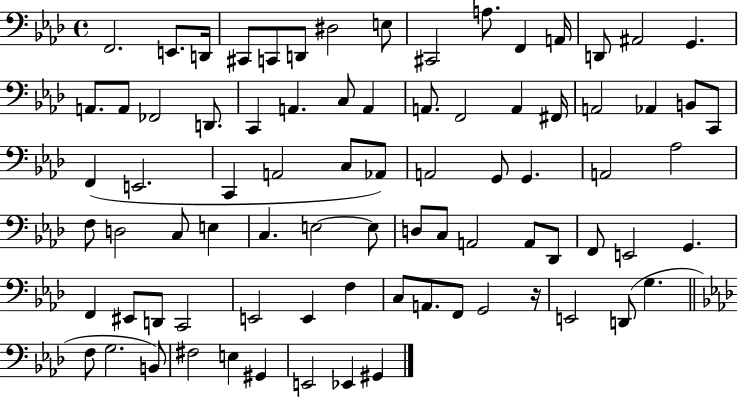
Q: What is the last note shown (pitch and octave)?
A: G#2